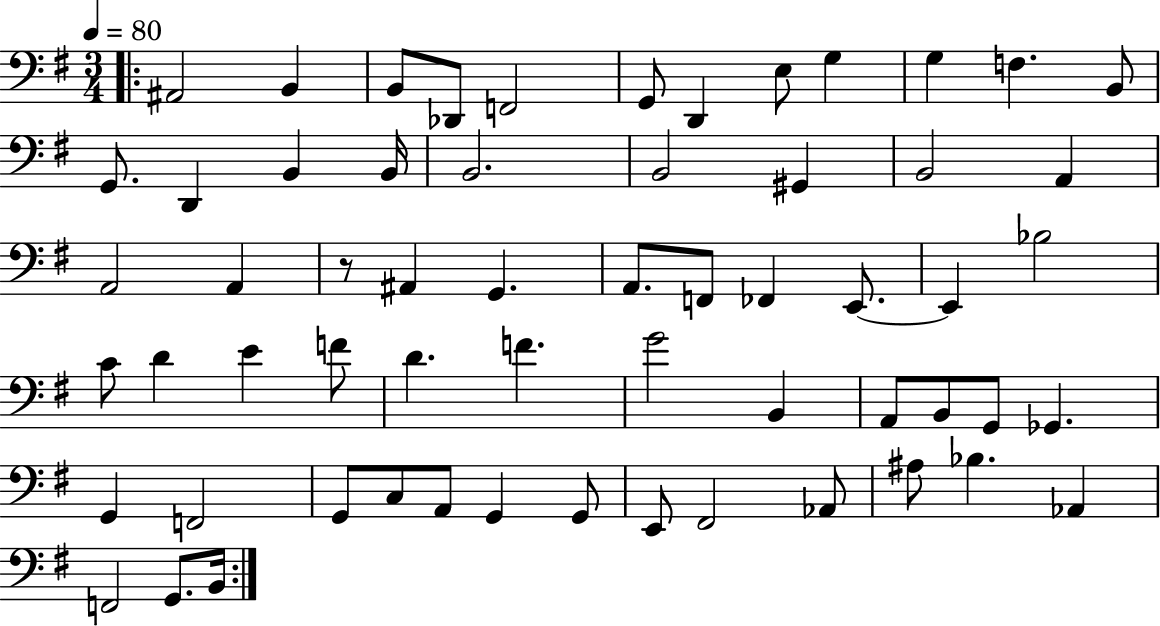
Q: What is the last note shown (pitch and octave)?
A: B2